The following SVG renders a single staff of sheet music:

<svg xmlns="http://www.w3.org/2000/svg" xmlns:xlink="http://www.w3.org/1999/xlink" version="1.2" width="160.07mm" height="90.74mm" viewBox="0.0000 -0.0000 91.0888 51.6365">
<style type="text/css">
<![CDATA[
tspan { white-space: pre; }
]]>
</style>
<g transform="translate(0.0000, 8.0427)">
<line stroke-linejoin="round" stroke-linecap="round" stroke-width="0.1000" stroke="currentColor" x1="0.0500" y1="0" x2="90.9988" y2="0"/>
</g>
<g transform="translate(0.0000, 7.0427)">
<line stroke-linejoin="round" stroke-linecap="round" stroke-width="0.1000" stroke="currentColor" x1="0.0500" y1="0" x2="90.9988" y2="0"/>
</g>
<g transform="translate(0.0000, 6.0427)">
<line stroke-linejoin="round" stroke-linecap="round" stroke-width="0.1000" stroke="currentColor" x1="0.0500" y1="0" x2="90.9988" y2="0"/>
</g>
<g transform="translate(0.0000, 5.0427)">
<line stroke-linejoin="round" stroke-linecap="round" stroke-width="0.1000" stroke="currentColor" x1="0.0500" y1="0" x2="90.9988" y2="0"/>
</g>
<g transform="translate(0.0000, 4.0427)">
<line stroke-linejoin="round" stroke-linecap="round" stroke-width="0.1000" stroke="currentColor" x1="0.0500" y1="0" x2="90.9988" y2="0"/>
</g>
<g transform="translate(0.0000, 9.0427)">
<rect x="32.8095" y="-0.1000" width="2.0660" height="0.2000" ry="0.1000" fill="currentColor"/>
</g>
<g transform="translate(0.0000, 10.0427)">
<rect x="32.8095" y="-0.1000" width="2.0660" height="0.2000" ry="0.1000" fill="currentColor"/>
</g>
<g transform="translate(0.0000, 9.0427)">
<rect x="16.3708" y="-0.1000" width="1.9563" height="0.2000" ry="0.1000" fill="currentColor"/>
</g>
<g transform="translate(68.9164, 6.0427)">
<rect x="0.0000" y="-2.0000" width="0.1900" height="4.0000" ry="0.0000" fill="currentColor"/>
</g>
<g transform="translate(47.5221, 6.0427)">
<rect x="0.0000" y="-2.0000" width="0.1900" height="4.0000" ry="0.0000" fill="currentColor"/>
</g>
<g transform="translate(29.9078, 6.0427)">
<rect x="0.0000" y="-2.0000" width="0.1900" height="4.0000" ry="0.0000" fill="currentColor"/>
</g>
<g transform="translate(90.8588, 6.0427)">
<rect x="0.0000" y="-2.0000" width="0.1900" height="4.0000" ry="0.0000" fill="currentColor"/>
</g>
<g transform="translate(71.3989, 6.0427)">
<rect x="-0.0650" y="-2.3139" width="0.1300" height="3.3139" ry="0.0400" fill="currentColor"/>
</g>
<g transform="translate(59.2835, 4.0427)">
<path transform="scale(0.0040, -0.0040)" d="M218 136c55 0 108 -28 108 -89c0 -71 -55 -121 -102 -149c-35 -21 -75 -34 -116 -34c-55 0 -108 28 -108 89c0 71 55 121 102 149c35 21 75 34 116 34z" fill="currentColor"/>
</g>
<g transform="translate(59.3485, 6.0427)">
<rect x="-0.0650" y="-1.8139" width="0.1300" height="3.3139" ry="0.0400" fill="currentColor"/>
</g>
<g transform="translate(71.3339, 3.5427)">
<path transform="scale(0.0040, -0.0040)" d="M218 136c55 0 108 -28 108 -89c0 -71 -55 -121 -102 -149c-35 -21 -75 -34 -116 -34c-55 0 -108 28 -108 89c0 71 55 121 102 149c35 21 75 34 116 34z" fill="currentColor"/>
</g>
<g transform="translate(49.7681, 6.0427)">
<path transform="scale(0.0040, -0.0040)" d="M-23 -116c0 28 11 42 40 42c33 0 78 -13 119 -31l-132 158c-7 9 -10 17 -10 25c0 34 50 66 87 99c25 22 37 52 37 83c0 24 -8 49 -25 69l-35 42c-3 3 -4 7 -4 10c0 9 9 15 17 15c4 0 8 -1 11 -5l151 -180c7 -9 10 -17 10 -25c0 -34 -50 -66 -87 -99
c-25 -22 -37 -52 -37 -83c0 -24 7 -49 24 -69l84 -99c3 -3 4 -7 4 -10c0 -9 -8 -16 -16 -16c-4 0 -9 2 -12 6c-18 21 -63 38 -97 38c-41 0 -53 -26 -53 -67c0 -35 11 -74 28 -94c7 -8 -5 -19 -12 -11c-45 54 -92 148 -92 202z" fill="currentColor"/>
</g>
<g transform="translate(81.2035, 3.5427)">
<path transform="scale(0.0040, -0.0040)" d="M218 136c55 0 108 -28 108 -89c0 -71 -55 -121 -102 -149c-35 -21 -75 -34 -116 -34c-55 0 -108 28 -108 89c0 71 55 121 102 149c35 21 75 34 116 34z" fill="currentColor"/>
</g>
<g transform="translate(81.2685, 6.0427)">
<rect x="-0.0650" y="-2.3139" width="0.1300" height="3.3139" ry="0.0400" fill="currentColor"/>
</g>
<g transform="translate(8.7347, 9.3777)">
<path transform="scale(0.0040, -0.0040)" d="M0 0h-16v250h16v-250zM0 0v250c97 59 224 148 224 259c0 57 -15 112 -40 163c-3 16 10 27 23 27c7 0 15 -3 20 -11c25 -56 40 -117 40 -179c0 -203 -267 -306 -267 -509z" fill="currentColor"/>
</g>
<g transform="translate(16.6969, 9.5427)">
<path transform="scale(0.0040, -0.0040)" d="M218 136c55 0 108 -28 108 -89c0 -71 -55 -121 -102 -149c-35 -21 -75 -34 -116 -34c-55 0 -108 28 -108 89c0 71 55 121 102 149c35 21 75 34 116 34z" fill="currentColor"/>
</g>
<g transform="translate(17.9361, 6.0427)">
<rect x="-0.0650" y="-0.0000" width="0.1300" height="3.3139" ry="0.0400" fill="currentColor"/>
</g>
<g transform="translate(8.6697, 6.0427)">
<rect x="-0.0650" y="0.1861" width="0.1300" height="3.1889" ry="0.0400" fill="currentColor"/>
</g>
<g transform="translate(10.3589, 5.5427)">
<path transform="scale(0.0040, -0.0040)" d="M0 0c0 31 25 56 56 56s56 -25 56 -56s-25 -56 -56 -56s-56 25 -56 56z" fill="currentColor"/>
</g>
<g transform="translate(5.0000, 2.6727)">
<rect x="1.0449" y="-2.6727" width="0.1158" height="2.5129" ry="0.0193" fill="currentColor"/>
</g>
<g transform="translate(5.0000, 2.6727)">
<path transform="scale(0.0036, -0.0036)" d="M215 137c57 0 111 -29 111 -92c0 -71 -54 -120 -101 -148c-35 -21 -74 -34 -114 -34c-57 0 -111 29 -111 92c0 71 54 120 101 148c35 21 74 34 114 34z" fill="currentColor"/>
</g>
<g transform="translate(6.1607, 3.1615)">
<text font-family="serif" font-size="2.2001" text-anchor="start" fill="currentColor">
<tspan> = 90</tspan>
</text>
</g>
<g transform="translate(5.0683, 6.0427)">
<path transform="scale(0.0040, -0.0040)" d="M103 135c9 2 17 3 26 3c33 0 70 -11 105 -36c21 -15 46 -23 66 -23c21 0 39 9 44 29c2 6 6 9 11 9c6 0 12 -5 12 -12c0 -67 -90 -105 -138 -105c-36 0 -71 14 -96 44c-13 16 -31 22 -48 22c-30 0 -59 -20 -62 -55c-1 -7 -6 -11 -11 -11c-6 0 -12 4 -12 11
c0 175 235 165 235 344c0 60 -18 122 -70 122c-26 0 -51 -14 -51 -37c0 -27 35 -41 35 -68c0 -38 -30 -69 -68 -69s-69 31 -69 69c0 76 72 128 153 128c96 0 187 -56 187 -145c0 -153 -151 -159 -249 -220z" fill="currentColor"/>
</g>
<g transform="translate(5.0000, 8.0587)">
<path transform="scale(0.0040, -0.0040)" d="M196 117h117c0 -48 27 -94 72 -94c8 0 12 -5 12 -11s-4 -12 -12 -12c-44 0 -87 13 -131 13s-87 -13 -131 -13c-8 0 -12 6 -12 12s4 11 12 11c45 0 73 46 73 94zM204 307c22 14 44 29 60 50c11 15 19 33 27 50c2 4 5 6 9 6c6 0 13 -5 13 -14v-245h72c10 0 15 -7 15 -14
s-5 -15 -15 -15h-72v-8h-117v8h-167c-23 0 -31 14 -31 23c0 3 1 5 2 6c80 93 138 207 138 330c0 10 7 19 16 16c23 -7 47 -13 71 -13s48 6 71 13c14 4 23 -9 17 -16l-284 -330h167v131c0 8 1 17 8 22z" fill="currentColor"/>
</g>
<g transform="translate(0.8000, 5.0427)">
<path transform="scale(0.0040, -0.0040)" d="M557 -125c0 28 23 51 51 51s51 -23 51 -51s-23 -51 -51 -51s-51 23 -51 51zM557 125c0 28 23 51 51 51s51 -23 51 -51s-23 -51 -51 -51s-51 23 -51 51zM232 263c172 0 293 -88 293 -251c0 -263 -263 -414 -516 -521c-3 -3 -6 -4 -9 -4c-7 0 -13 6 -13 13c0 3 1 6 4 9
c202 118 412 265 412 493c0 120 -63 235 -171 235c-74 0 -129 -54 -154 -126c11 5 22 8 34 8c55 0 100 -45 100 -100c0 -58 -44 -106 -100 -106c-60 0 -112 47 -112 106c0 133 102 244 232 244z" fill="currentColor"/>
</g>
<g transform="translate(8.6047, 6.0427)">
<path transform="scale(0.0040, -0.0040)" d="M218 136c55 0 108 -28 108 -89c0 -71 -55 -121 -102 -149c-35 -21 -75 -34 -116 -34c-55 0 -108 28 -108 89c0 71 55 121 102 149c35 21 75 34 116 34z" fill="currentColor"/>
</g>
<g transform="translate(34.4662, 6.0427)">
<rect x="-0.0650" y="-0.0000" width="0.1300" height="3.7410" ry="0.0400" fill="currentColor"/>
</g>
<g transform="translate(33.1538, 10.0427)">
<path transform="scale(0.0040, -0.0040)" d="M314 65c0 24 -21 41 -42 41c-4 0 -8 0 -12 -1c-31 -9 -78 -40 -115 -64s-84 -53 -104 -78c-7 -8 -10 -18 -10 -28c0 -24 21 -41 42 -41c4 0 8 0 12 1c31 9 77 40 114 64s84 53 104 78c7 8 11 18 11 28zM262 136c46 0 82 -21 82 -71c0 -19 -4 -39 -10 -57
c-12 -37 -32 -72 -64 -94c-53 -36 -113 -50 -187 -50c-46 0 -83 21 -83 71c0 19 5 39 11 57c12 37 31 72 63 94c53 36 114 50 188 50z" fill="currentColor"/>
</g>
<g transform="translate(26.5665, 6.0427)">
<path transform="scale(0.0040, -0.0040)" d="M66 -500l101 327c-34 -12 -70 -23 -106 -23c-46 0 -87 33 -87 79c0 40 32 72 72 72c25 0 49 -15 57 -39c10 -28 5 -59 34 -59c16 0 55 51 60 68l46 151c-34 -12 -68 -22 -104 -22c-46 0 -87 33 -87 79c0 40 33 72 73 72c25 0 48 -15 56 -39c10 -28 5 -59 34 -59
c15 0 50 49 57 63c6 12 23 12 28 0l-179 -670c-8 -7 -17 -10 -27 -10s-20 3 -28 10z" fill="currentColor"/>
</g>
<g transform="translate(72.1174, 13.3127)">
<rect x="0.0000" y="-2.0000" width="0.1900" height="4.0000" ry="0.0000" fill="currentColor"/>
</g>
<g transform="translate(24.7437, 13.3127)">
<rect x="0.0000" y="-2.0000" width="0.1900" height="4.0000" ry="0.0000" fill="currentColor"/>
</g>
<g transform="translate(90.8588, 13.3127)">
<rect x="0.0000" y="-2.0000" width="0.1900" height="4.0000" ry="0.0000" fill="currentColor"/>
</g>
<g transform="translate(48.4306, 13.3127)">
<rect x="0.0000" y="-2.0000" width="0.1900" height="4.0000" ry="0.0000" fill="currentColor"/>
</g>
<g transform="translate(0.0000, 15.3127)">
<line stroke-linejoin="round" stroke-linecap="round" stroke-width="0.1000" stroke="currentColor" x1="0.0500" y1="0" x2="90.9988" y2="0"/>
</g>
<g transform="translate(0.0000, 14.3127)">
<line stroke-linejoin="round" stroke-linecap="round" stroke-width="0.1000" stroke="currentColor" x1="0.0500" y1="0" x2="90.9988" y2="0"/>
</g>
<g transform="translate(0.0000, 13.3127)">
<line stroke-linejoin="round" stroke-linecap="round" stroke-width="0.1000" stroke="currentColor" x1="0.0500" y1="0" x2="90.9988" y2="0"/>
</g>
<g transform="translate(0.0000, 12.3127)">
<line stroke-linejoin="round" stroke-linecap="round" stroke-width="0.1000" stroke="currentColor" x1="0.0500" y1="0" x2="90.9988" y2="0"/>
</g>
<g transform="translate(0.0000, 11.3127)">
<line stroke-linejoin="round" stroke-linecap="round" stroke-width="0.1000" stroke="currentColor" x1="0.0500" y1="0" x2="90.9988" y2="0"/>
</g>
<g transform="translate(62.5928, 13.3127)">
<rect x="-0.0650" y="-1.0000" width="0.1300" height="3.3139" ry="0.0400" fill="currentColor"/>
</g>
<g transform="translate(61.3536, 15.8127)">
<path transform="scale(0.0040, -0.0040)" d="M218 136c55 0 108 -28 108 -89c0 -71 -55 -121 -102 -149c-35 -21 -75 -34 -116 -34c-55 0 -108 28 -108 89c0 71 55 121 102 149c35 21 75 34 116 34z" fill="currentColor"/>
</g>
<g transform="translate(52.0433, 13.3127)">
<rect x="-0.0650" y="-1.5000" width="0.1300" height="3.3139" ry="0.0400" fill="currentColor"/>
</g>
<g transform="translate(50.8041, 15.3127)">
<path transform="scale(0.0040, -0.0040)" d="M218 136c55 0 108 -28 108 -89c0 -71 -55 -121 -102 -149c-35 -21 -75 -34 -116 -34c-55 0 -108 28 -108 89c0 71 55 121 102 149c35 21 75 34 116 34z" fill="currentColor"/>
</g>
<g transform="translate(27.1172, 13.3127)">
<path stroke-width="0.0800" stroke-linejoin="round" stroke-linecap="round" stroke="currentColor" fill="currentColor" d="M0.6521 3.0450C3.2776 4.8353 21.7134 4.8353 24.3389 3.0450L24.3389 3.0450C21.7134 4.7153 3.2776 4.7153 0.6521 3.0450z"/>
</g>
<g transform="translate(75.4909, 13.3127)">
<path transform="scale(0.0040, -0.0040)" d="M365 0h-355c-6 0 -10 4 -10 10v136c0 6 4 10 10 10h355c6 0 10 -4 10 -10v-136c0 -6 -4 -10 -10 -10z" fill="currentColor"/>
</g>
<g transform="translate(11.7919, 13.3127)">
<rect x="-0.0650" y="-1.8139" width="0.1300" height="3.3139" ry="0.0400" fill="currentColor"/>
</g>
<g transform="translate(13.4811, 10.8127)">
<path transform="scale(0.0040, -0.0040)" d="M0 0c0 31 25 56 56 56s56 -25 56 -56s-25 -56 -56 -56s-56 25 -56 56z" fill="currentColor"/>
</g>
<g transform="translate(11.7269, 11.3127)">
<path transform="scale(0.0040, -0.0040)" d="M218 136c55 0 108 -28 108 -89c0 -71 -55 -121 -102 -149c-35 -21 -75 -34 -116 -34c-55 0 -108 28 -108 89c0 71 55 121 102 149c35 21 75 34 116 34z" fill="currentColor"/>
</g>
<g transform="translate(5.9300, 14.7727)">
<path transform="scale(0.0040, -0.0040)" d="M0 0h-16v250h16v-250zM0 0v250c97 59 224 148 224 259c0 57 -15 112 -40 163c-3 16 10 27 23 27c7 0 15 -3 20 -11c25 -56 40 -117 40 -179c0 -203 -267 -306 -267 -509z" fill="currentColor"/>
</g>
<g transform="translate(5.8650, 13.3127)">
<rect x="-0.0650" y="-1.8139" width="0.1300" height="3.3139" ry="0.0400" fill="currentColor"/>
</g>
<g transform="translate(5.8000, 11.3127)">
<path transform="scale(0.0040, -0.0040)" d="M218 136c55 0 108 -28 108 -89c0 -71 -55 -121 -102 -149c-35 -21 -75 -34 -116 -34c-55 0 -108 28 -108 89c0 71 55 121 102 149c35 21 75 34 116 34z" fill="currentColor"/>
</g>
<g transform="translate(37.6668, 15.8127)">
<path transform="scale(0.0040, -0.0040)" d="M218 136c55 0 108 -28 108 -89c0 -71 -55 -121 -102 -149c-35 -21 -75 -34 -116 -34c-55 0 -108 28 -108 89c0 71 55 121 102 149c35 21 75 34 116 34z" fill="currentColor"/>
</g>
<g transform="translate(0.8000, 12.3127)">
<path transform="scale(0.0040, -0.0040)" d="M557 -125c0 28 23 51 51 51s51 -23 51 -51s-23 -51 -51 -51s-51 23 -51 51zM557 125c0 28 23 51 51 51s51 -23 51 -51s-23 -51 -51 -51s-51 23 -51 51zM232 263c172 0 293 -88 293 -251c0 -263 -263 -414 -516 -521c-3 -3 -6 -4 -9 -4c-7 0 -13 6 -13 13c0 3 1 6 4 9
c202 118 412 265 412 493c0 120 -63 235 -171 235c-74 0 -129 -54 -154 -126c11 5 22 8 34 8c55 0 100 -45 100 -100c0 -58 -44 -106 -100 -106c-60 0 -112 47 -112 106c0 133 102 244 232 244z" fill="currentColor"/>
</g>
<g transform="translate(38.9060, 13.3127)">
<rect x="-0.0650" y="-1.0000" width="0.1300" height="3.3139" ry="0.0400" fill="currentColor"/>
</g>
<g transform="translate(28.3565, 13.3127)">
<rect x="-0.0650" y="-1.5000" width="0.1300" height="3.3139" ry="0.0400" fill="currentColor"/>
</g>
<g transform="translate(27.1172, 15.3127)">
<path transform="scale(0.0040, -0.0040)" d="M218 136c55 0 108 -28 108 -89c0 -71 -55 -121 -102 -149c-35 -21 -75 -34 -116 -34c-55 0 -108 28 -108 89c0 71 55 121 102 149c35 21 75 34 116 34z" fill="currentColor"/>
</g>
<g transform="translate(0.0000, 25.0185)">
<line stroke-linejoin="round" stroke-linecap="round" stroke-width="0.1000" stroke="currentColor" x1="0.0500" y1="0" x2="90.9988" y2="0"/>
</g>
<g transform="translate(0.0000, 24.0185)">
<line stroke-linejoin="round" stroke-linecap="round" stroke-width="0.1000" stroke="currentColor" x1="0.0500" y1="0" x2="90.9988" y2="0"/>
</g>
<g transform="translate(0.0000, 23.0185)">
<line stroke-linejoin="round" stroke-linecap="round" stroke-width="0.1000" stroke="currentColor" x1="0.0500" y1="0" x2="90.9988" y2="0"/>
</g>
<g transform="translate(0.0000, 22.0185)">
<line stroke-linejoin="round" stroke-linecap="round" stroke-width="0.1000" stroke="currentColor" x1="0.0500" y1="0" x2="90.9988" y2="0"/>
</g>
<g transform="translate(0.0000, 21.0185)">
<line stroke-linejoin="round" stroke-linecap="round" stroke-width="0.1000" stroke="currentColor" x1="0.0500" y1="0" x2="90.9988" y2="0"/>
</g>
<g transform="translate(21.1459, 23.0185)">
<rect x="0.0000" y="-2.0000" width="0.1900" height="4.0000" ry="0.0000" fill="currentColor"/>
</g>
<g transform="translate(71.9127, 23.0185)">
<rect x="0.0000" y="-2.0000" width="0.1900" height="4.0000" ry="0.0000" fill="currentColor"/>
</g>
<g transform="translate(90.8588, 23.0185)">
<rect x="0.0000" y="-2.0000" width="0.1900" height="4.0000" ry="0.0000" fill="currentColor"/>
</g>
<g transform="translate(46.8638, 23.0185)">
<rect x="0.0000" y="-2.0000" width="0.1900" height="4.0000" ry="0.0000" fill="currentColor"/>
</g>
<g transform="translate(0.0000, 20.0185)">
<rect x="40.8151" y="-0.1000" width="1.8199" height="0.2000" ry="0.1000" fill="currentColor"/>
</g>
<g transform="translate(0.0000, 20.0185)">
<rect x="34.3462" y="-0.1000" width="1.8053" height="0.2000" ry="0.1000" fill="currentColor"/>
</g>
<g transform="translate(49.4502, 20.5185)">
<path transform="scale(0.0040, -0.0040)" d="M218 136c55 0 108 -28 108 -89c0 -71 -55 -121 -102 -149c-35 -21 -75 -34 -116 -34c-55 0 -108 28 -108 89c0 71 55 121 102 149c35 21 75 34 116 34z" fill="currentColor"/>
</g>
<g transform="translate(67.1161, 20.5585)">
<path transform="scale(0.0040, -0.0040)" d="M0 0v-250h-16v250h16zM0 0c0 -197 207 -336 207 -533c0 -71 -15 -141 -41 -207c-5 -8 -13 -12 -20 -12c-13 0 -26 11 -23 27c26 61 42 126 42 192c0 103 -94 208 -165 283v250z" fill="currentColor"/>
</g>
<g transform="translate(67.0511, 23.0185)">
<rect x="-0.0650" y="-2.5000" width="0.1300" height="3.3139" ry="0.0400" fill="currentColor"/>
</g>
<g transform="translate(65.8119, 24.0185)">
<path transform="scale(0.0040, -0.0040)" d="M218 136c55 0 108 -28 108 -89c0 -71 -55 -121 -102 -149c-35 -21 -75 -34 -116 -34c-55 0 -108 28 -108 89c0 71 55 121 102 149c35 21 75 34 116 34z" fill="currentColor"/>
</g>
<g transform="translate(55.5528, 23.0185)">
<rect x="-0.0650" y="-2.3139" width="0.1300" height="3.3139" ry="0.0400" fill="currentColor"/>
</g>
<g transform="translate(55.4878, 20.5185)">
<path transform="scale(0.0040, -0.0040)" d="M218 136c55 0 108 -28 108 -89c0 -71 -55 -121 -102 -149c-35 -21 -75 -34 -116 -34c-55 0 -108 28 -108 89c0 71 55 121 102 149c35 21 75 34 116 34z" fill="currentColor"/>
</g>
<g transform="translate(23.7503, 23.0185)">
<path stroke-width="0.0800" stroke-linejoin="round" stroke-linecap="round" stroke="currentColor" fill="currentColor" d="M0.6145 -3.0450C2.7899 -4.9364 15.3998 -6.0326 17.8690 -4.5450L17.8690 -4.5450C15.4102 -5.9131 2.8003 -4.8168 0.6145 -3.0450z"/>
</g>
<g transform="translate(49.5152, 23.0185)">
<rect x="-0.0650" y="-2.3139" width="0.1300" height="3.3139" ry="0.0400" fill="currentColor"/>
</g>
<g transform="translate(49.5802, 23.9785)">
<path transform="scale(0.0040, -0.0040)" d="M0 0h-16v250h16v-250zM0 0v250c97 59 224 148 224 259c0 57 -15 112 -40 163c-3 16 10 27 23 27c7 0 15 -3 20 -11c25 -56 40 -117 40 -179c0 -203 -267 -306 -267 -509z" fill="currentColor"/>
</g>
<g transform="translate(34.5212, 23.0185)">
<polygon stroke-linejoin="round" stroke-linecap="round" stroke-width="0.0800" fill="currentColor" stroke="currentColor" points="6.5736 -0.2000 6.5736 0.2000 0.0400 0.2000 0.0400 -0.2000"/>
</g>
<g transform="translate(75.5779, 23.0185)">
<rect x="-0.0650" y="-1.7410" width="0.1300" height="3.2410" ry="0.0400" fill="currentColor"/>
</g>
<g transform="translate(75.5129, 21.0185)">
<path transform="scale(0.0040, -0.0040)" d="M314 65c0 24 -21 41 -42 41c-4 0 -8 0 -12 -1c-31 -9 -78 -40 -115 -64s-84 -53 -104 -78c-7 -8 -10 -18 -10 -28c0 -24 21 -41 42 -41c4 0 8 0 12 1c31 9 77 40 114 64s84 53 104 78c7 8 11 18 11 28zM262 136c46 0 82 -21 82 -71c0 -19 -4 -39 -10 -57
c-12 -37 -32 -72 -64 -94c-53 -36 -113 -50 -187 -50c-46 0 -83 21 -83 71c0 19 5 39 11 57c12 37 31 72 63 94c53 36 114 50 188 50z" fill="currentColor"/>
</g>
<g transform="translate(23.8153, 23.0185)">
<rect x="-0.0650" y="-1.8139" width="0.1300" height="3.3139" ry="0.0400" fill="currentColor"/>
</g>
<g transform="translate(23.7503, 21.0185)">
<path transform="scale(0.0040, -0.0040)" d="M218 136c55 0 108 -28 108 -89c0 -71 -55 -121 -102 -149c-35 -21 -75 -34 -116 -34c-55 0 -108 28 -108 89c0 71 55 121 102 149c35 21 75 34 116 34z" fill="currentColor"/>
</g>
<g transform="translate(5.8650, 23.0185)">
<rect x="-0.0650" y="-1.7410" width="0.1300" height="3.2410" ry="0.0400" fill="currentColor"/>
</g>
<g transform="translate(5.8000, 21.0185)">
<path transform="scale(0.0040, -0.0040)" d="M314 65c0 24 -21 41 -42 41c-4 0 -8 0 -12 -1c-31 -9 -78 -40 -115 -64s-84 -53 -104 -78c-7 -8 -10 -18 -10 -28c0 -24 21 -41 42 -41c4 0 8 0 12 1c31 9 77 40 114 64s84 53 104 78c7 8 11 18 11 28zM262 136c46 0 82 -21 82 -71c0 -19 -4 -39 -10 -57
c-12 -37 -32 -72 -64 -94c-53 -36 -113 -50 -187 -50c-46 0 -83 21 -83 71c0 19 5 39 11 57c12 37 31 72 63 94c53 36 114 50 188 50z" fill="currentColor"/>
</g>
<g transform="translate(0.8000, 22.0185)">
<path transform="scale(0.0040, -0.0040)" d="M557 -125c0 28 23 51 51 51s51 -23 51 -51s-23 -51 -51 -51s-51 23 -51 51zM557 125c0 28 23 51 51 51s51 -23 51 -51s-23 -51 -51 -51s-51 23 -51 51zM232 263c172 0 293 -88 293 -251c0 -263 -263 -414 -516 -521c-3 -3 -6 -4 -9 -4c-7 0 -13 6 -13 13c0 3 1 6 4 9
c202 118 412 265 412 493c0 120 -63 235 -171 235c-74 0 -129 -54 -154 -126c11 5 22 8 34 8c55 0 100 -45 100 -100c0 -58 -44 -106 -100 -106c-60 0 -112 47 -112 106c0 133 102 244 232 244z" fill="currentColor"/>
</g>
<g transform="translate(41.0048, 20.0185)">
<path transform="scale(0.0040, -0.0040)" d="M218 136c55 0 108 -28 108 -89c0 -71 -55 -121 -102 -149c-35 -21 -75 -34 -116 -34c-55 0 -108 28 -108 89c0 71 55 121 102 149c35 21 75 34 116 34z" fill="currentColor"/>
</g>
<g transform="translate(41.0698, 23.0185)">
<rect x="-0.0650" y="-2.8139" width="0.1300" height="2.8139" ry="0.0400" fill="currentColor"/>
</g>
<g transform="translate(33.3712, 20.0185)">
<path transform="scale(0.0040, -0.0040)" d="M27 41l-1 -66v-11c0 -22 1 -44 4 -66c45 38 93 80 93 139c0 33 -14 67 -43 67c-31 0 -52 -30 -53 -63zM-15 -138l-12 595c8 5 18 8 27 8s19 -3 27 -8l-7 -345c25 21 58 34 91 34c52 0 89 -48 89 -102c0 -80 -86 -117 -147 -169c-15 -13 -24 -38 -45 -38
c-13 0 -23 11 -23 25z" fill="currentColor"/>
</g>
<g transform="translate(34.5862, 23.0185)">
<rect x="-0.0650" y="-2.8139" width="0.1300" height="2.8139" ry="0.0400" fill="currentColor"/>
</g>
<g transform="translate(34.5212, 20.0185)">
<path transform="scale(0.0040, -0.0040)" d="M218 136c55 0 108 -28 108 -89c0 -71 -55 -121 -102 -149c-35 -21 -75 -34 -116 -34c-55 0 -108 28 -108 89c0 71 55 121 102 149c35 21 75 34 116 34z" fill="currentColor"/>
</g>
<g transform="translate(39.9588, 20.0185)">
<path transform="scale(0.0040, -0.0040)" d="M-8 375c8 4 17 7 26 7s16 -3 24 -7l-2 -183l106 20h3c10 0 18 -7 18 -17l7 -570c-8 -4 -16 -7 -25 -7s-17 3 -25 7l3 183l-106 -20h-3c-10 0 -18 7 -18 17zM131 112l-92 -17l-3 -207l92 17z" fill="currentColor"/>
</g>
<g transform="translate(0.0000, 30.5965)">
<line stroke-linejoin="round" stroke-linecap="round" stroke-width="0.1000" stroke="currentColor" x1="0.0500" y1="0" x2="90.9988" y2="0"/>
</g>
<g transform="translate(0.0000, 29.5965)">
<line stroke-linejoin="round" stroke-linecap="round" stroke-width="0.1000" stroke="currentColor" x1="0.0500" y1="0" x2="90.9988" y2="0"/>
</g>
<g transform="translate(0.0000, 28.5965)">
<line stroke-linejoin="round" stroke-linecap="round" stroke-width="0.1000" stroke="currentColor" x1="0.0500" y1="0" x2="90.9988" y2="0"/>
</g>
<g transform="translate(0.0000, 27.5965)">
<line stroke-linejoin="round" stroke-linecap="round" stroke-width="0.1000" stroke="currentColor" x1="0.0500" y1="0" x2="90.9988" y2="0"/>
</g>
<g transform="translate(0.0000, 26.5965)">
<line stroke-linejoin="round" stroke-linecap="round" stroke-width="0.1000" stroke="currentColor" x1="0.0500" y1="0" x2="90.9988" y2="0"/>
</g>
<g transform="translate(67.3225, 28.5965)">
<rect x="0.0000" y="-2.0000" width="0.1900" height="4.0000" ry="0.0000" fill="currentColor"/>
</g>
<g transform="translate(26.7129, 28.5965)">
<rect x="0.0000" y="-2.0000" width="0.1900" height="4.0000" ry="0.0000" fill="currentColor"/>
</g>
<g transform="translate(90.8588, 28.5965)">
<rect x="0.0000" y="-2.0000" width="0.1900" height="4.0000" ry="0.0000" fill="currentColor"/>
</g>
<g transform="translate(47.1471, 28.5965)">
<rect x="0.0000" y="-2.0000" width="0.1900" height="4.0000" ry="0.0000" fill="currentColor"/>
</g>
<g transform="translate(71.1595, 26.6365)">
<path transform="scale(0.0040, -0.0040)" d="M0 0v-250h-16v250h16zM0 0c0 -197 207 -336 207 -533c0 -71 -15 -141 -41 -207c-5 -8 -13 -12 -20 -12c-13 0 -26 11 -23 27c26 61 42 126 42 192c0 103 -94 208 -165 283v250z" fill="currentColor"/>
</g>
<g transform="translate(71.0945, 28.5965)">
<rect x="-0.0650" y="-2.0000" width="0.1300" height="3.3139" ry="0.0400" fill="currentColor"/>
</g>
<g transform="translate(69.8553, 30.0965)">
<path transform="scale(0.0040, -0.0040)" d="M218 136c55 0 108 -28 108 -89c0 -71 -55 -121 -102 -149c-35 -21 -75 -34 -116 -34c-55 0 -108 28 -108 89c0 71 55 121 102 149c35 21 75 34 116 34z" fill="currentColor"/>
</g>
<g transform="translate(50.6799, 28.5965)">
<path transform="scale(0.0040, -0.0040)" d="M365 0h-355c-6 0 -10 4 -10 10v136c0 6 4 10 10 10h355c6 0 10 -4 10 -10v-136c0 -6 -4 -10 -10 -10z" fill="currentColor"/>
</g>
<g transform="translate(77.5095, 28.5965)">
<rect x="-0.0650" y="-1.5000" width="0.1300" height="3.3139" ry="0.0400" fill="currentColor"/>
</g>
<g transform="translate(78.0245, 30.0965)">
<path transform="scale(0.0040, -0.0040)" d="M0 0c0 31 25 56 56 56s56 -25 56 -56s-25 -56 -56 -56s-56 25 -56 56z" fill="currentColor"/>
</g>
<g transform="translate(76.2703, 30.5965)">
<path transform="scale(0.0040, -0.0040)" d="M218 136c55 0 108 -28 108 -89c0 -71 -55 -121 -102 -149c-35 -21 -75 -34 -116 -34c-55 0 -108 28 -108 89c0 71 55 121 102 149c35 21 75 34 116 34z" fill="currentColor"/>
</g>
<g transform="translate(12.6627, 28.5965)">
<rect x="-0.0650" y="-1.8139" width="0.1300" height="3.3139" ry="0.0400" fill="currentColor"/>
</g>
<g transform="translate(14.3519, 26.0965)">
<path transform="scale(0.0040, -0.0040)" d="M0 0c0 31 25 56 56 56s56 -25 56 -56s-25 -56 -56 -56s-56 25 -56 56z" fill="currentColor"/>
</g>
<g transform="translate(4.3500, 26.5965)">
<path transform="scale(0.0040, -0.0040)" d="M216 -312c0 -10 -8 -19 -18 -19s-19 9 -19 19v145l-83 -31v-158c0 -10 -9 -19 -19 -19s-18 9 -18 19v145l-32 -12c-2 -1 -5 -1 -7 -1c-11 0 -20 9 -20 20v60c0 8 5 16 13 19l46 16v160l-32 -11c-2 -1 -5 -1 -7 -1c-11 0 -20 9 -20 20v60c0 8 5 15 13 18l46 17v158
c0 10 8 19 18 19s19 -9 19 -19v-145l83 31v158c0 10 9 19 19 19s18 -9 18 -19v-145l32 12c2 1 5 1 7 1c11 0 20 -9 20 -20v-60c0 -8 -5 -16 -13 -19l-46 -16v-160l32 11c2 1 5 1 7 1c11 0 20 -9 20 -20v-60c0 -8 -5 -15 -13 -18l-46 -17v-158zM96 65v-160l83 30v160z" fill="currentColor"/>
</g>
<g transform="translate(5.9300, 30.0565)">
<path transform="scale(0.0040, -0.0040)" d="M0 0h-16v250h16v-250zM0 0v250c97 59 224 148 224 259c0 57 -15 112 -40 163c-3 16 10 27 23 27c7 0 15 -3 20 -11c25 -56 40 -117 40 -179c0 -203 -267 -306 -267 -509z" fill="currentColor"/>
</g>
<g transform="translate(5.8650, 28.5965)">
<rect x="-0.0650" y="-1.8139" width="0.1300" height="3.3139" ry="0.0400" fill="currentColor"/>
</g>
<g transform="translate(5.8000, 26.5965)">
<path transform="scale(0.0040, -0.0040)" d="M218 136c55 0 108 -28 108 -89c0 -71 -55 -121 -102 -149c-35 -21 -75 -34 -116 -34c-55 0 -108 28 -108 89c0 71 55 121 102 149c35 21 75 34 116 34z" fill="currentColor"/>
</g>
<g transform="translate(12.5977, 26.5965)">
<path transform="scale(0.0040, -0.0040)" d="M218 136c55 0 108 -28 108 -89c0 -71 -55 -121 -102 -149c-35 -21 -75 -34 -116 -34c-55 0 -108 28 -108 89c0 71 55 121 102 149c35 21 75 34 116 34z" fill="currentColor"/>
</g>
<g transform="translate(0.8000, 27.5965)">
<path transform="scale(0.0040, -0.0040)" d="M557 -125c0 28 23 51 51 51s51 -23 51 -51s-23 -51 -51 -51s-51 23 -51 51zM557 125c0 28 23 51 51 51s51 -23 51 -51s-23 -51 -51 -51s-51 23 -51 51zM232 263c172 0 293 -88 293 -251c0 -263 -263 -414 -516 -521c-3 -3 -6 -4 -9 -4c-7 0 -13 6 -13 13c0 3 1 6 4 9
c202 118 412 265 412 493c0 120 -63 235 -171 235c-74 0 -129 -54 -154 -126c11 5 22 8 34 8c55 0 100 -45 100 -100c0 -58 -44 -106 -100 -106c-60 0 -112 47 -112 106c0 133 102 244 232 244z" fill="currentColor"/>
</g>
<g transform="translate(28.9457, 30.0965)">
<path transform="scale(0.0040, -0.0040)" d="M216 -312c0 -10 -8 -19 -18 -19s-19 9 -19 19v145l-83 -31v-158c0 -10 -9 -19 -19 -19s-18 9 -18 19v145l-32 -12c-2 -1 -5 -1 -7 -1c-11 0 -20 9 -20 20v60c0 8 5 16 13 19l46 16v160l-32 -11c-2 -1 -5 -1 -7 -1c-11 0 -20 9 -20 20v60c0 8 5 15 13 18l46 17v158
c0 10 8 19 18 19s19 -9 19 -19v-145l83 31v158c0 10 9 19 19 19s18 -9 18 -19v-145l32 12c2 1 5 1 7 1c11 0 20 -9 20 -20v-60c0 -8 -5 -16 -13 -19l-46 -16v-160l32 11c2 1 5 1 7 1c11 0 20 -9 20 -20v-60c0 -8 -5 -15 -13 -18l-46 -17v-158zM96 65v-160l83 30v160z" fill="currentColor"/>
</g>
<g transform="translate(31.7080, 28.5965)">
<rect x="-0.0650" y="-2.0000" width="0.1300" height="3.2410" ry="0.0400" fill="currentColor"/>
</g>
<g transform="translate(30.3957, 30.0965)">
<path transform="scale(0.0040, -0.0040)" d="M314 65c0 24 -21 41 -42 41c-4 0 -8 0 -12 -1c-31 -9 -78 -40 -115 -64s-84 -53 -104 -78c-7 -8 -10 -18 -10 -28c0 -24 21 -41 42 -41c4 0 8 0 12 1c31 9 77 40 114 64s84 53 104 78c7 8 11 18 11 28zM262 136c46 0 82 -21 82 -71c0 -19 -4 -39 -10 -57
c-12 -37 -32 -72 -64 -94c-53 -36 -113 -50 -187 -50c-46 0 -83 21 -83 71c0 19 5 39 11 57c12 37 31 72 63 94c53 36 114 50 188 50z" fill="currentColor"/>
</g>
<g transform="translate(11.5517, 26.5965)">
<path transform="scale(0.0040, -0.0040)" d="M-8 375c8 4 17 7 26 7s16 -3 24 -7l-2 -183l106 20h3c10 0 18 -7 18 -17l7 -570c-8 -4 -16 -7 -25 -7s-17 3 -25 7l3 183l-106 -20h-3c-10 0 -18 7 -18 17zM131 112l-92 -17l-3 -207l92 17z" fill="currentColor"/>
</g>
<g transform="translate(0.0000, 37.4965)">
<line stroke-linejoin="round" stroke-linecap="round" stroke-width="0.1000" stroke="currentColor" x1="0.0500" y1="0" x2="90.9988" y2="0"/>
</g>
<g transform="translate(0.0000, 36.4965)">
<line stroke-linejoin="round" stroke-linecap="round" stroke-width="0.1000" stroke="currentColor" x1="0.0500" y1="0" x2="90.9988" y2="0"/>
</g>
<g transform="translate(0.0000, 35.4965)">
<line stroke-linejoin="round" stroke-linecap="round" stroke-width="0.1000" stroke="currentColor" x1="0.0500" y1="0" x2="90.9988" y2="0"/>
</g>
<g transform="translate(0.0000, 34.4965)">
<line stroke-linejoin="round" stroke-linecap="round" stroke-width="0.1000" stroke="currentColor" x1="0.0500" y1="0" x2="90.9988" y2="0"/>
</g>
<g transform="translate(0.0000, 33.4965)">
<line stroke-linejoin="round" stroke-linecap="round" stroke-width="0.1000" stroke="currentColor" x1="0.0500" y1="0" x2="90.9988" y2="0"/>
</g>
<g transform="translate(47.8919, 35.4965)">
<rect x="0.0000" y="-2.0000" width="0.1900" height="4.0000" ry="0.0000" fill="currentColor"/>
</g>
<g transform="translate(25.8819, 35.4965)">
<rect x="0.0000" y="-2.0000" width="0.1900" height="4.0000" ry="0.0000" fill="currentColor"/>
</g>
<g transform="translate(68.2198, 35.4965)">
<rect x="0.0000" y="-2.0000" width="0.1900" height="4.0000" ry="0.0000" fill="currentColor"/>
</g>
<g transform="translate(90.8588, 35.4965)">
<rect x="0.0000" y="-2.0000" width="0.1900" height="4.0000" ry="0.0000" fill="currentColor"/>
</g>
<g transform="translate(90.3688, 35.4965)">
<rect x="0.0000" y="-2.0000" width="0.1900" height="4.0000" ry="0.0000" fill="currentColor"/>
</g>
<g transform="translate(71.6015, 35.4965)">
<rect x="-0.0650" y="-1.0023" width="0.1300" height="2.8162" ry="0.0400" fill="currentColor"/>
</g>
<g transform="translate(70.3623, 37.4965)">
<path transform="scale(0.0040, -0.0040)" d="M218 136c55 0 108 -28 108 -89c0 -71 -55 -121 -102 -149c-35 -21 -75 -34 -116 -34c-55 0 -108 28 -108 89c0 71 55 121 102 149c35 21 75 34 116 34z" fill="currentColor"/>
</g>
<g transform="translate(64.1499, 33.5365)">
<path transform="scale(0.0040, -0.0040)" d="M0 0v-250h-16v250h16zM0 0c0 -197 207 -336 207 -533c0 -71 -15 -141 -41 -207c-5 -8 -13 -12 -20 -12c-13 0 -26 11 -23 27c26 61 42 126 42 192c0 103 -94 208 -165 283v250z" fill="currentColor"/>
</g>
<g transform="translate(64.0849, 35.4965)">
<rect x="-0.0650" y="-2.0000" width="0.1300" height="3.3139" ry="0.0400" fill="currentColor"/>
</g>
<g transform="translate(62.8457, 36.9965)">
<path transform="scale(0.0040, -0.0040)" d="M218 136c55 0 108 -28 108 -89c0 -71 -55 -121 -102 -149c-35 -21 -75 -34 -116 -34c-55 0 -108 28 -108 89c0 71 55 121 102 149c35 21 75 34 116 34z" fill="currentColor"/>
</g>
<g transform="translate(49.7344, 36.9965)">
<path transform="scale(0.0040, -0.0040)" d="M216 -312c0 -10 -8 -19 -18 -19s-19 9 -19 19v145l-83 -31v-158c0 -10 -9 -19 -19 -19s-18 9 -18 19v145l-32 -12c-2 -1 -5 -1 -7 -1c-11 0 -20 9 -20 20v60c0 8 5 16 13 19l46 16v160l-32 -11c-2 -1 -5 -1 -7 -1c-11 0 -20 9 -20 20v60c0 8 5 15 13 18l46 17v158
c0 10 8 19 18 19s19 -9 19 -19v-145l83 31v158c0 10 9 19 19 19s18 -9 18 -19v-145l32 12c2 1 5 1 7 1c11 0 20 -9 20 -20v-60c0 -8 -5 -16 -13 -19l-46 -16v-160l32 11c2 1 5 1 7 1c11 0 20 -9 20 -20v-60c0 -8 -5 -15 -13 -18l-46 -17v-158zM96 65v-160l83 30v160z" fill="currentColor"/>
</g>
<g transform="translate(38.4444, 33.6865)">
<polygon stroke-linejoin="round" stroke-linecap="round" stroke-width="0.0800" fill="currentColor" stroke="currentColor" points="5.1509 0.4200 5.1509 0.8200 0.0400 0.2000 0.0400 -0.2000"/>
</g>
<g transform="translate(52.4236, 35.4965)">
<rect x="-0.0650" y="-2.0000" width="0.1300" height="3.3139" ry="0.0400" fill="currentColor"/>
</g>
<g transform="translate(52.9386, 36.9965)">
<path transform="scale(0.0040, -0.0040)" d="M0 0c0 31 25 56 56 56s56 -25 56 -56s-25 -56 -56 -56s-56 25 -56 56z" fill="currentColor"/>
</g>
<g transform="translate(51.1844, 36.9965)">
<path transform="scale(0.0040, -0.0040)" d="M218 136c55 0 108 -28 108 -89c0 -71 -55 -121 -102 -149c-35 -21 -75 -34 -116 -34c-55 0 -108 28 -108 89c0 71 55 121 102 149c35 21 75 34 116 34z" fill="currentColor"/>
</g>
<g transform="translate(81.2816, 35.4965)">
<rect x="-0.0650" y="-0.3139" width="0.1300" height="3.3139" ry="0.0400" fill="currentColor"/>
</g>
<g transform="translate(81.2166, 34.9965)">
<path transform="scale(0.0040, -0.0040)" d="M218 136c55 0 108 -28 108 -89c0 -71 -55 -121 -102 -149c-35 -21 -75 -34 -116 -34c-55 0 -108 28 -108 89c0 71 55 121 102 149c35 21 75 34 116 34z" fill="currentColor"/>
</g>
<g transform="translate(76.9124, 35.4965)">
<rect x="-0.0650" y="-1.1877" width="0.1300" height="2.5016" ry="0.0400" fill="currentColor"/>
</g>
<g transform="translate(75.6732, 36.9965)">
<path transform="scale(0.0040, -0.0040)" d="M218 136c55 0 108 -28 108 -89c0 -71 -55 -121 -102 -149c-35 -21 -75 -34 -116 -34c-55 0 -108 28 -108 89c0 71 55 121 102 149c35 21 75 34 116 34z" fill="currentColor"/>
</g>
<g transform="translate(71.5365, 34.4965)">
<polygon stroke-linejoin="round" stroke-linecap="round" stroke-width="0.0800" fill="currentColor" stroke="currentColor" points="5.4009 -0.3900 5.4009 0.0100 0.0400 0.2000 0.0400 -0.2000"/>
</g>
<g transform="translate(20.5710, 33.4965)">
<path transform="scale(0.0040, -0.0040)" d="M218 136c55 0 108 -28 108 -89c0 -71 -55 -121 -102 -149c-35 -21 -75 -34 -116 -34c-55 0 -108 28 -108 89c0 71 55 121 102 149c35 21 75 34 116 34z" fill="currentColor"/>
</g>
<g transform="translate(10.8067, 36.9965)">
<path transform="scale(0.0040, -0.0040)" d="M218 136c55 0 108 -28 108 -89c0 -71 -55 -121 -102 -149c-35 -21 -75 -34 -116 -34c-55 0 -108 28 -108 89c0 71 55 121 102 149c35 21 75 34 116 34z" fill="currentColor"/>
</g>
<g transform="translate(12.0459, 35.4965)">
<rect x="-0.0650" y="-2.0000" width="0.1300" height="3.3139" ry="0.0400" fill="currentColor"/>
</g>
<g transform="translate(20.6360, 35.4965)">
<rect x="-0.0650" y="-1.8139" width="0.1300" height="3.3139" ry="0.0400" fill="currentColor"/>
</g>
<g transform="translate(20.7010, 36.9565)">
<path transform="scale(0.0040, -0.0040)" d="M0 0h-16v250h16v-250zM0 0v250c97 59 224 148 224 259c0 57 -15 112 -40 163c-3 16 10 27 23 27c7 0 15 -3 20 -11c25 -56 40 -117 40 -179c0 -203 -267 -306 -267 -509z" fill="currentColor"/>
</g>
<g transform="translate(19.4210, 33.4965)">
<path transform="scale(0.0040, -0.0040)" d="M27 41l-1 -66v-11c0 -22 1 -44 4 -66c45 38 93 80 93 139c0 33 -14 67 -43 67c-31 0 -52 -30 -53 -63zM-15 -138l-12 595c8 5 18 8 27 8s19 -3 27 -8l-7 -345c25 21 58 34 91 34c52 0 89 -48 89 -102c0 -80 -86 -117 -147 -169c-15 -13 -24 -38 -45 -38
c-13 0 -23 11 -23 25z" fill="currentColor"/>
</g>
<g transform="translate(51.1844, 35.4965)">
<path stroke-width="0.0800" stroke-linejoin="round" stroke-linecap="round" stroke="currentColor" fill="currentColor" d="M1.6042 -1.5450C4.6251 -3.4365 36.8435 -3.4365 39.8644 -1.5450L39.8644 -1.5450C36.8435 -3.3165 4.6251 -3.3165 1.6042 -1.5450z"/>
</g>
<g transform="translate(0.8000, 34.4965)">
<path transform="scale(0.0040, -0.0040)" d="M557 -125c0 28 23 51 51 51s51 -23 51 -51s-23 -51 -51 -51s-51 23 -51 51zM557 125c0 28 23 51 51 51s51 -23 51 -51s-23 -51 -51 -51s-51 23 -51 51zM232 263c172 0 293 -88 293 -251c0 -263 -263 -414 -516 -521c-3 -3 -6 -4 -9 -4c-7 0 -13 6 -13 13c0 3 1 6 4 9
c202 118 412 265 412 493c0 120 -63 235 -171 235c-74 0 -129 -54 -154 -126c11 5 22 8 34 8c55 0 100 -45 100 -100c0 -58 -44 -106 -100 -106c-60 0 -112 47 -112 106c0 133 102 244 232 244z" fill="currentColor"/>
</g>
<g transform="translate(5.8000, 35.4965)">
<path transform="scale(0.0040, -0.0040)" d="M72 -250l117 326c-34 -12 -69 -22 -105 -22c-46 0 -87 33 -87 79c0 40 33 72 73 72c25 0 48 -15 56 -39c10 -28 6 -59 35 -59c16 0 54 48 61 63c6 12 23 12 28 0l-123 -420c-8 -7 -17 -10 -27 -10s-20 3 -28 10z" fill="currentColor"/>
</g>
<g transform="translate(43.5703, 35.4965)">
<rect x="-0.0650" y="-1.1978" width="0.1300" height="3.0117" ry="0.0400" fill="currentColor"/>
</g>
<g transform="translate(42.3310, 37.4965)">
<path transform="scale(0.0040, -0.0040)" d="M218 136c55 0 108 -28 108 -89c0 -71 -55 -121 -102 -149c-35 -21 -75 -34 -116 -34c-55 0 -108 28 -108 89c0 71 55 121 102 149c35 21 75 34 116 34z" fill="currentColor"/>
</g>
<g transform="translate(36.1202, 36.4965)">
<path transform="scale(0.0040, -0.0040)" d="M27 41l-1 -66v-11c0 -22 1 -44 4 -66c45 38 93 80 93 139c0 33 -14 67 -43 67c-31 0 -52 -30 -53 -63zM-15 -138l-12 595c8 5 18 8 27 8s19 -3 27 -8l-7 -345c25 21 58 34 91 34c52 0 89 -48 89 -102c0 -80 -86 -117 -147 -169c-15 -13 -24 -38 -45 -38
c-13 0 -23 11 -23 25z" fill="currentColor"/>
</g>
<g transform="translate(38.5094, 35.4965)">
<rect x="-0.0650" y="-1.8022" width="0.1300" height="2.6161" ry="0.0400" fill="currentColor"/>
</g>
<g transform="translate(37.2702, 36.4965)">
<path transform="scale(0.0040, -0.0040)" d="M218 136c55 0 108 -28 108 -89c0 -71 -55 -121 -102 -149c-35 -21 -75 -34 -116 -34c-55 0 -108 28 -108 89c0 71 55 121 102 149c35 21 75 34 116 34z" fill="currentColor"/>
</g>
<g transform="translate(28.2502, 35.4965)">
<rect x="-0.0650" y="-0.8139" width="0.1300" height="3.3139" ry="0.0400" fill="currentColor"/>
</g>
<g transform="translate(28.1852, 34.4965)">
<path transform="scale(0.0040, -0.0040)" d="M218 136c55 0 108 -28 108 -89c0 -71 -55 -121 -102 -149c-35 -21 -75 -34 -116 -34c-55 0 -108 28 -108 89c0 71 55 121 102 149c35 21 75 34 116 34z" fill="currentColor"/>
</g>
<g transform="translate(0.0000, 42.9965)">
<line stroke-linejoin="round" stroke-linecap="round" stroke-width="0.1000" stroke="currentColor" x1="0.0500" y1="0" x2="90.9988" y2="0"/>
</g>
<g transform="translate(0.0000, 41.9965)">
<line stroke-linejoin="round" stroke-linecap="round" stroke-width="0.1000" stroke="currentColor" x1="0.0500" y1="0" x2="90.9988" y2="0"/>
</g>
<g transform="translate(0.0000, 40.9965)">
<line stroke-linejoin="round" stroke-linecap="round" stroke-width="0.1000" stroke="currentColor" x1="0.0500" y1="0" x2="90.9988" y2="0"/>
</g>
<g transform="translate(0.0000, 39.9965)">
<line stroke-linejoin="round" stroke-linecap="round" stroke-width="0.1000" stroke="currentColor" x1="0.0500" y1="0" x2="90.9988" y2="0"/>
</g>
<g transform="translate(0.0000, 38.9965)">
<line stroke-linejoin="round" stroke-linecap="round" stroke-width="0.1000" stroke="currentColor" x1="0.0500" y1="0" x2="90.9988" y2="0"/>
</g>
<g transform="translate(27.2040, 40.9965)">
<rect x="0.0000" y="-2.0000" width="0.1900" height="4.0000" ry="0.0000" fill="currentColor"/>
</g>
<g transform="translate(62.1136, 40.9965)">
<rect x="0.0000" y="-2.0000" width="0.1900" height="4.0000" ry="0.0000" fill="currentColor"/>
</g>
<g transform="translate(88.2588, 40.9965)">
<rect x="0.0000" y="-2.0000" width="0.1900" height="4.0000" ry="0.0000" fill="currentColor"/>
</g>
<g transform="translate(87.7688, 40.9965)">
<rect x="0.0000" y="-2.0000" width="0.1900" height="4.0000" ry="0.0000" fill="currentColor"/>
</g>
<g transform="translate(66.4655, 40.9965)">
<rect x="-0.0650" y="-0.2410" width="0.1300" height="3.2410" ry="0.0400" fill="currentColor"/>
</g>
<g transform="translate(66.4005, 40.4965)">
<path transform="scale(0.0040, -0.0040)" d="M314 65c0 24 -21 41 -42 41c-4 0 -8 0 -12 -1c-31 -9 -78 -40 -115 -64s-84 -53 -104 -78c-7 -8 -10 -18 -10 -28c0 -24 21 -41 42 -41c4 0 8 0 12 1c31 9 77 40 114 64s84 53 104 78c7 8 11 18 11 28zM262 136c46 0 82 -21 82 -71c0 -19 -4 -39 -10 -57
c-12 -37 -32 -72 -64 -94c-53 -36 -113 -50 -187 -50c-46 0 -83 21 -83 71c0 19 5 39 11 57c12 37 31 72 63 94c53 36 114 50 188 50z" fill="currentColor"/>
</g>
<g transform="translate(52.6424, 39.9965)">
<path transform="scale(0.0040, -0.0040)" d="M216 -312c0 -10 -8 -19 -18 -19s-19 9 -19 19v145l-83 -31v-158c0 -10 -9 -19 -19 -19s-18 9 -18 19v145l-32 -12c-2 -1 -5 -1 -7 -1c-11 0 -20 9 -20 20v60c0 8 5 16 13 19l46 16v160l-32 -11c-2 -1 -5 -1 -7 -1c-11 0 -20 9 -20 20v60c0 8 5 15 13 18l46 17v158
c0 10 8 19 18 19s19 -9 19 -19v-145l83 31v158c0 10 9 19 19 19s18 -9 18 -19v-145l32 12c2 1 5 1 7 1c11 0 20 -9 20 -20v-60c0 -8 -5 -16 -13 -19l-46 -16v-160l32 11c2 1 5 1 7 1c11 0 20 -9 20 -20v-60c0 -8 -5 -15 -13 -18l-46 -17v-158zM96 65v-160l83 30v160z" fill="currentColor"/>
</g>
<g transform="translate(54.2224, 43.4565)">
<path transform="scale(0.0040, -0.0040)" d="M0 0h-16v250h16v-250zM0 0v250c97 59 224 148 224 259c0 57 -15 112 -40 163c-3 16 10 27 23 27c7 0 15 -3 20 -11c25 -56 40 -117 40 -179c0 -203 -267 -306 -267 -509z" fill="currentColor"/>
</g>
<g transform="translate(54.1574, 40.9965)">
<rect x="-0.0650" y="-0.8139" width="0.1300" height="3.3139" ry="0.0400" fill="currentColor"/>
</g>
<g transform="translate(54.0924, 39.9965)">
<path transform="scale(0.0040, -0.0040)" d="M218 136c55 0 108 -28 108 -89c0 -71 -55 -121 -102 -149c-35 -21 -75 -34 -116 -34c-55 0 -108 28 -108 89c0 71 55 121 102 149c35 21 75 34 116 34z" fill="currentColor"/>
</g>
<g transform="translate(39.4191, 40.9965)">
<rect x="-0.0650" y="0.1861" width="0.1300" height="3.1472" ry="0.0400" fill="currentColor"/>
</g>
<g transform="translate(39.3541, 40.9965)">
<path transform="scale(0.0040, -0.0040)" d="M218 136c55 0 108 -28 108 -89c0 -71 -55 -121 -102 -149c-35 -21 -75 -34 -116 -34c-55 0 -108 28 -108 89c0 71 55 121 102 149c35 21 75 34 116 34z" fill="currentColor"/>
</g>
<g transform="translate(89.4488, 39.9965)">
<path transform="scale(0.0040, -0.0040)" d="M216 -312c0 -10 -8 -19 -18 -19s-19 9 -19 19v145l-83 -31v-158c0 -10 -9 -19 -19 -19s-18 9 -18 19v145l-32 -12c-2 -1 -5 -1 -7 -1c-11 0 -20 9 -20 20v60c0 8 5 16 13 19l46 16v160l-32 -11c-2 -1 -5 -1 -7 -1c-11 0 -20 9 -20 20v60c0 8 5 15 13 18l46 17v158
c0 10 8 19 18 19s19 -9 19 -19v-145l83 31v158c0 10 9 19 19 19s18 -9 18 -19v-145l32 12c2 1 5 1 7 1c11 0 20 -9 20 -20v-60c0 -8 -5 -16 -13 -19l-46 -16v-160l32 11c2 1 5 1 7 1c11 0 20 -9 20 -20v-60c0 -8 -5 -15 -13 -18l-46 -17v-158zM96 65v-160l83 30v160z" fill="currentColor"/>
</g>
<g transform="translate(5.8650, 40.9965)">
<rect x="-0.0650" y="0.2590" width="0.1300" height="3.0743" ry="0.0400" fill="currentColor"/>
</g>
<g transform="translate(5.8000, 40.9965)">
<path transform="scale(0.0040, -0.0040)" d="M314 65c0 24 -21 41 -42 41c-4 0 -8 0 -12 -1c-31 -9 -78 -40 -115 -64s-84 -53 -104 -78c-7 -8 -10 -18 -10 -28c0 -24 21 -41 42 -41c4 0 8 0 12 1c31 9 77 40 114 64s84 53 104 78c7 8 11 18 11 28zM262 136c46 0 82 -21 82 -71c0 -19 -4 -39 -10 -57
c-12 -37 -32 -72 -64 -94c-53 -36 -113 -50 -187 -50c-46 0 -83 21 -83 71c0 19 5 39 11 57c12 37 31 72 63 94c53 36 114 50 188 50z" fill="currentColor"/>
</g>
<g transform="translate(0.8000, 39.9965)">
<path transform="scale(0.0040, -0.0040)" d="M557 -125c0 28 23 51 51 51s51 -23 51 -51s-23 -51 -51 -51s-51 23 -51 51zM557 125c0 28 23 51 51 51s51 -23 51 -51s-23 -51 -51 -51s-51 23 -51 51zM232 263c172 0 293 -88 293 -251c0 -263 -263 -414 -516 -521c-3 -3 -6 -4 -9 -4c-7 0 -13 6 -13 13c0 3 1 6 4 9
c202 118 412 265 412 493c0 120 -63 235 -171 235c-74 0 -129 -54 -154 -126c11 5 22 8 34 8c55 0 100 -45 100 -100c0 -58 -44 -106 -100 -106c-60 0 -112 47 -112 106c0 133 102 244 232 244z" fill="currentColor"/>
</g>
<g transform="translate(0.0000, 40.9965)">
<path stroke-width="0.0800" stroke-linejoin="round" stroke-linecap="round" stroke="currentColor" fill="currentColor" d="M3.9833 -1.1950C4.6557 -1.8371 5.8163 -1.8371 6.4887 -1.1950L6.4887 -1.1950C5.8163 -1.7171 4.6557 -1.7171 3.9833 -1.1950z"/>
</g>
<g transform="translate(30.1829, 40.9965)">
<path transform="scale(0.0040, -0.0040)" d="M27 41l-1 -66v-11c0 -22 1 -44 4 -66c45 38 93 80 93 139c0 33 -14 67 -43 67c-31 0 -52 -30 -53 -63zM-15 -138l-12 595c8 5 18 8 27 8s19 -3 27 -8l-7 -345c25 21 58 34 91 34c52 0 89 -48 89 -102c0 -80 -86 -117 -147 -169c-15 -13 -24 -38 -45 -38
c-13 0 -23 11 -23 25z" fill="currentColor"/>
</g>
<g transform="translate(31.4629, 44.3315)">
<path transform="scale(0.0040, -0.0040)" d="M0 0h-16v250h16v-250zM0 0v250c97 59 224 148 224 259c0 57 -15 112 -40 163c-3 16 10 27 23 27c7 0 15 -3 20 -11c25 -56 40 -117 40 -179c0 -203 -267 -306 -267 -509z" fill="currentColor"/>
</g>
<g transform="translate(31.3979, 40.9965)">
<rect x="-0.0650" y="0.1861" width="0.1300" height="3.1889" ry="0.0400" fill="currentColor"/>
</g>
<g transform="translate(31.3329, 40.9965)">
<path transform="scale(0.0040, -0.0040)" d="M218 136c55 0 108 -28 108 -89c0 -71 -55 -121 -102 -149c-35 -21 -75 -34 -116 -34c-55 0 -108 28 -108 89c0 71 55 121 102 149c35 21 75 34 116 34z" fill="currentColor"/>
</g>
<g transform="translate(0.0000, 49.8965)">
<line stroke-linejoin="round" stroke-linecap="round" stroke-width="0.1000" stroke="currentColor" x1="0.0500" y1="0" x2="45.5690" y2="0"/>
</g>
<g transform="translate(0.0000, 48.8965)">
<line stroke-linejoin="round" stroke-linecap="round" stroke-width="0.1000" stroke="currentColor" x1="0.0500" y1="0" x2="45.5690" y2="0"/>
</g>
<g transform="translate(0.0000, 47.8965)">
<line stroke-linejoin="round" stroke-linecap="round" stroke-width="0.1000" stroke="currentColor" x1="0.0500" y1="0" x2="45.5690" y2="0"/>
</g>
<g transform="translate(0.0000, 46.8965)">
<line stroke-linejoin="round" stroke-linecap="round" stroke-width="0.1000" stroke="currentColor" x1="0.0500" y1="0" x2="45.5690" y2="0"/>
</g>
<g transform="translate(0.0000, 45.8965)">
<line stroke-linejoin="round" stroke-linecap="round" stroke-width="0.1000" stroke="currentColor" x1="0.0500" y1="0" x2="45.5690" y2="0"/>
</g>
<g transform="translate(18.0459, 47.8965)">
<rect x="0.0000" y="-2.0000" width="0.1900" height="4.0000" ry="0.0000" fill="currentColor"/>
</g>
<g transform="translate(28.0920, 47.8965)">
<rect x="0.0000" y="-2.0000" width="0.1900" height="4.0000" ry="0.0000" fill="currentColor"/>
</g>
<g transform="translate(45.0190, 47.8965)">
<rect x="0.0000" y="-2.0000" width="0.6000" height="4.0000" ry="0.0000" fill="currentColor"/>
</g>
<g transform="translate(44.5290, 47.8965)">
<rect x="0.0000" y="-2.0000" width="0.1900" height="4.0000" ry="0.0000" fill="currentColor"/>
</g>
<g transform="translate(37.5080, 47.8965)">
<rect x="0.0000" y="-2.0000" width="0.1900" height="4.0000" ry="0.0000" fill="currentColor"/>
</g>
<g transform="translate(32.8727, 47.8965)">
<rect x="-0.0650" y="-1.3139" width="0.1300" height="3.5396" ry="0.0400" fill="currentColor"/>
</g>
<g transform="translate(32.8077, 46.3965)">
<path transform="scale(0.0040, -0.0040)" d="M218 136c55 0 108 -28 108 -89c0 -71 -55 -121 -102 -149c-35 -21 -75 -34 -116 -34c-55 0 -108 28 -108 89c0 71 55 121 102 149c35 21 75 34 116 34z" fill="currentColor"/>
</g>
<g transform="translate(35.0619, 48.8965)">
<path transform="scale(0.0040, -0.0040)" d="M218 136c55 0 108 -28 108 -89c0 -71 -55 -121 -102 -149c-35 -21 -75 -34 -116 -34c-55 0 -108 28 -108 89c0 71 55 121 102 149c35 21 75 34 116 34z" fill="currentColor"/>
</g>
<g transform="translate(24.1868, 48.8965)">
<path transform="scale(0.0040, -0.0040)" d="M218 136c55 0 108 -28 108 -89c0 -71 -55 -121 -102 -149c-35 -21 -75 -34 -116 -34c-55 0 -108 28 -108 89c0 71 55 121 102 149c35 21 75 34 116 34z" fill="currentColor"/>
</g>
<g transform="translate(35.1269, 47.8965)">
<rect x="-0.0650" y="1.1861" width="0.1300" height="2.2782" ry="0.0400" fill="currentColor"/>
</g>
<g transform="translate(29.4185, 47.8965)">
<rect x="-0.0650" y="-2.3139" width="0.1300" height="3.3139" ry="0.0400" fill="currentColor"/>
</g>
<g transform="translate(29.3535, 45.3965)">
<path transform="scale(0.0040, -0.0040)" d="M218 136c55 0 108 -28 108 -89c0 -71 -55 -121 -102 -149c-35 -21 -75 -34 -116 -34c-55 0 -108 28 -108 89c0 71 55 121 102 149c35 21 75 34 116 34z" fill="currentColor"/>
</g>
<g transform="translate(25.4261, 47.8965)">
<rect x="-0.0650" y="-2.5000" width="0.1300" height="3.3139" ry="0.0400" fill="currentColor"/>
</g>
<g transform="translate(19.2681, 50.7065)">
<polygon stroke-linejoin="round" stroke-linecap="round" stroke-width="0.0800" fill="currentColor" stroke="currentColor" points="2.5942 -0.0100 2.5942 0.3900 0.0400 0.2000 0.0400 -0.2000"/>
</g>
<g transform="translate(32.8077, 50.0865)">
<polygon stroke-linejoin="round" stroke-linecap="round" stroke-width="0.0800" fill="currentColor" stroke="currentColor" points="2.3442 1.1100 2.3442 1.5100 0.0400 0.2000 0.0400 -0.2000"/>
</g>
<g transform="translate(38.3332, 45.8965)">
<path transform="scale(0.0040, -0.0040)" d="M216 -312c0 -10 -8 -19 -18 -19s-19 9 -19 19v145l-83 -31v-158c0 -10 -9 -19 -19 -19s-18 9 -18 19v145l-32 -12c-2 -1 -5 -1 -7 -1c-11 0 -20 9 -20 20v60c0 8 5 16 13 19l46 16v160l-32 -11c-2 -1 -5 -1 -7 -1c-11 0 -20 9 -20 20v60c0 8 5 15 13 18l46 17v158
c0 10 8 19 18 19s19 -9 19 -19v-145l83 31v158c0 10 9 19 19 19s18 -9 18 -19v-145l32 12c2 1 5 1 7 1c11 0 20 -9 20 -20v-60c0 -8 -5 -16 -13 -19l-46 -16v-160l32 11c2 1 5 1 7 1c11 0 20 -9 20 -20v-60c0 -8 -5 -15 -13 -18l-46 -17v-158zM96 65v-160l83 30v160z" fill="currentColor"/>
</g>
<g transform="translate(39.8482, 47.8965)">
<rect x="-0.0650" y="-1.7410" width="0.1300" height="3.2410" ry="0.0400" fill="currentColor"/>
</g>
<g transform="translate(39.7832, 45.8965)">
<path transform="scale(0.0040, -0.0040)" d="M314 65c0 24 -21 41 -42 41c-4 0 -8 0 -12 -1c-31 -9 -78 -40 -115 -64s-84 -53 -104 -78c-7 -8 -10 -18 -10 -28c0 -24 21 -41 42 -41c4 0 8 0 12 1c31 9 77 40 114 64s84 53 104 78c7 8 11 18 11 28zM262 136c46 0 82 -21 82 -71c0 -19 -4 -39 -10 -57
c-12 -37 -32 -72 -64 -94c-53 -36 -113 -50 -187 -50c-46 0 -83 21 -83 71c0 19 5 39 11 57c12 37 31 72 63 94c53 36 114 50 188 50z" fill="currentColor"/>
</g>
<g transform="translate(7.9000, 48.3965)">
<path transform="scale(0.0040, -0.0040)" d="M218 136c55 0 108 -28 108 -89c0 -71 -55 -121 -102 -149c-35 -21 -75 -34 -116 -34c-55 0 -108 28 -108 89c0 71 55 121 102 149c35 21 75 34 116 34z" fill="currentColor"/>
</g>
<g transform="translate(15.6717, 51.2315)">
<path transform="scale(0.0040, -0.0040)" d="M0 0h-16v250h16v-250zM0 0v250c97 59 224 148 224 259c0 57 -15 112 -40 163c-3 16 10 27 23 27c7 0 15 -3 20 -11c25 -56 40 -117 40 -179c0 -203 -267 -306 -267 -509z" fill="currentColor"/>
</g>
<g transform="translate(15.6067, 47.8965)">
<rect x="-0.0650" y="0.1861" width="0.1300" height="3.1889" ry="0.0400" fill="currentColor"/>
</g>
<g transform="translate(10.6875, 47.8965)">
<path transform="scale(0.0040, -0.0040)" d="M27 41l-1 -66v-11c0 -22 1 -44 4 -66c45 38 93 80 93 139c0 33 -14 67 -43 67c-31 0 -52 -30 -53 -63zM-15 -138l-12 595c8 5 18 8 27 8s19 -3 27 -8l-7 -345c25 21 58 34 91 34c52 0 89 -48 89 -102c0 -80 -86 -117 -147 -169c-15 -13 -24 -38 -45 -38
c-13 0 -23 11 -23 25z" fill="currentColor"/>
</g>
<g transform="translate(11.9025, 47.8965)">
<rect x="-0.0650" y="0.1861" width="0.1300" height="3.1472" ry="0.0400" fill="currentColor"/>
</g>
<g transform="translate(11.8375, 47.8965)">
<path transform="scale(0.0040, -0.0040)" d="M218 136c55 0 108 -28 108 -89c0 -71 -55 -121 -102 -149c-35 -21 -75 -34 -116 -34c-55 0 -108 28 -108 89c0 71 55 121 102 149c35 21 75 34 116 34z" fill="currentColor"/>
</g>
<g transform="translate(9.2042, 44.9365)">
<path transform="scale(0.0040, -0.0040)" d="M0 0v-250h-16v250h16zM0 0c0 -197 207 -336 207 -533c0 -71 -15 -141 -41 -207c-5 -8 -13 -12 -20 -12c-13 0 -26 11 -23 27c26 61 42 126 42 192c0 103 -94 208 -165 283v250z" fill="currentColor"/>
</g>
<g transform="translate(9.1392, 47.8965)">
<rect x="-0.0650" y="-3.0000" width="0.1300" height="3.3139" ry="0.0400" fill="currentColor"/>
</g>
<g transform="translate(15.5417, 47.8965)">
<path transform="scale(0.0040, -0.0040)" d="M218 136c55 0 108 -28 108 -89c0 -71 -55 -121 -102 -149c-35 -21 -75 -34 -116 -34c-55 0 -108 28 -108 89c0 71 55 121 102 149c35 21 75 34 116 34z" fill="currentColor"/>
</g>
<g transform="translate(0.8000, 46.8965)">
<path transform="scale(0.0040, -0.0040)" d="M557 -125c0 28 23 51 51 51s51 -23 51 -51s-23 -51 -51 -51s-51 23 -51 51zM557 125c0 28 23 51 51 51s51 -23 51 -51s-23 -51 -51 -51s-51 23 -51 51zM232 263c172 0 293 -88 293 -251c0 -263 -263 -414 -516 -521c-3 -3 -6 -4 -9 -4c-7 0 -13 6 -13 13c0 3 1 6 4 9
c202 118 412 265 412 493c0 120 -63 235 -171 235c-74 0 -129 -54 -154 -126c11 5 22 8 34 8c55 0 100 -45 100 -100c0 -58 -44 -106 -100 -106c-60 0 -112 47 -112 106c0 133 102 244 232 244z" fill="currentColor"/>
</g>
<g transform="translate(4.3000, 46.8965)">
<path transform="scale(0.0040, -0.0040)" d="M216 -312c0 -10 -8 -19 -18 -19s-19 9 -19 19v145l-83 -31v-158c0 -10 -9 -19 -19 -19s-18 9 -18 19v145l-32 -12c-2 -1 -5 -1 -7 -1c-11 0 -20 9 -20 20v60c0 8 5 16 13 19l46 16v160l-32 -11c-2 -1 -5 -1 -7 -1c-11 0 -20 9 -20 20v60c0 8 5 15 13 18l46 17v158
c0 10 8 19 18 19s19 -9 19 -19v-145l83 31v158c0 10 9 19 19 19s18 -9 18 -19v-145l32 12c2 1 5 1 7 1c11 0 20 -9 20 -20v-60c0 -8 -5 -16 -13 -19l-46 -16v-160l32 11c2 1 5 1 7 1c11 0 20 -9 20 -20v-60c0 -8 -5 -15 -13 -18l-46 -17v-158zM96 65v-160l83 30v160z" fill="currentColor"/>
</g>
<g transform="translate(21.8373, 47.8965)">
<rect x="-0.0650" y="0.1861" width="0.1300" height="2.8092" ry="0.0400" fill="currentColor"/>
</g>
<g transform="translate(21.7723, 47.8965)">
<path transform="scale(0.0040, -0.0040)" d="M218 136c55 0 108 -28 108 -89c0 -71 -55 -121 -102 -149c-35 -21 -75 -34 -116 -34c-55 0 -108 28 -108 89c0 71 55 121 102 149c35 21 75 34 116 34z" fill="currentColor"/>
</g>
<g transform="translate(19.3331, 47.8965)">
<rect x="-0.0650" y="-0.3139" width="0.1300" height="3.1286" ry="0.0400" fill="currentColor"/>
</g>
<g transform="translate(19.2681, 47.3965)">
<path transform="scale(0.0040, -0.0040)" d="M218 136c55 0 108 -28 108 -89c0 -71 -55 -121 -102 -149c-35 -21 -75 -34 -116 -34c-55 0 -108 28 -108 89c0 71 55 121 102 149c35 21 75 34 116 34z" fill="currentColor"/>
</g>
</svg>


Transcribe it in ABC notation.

X:1
T:
M:2/4
L:1/8
Q:1/4=90
K:C clef=bass
D,3/2 D,,2 z/2 | C,,4 | z2 A,2 | B,2 B,2 |
A, A,3 | (G,,2 F,,2 | G,,2) F,,2 | z4 |
A,4 | (A,2 _C =C) | B, B,2 B,, | A,4 |
^A, =A,3 | ^A,,4 | z4 | A,, G,,3 |
z A,,2 _A, | F,2 _B,, G,, | (^A,,3 ^A,, | G,, A,, E,2 ||
K:C clef=bass
D,4) | _D, _D,2 ^F, | E,4 ||
K:G clef=bass
C, _D,2 _D, | E, D, B,,2 | B,2 G, B,, | ^A,4 |]